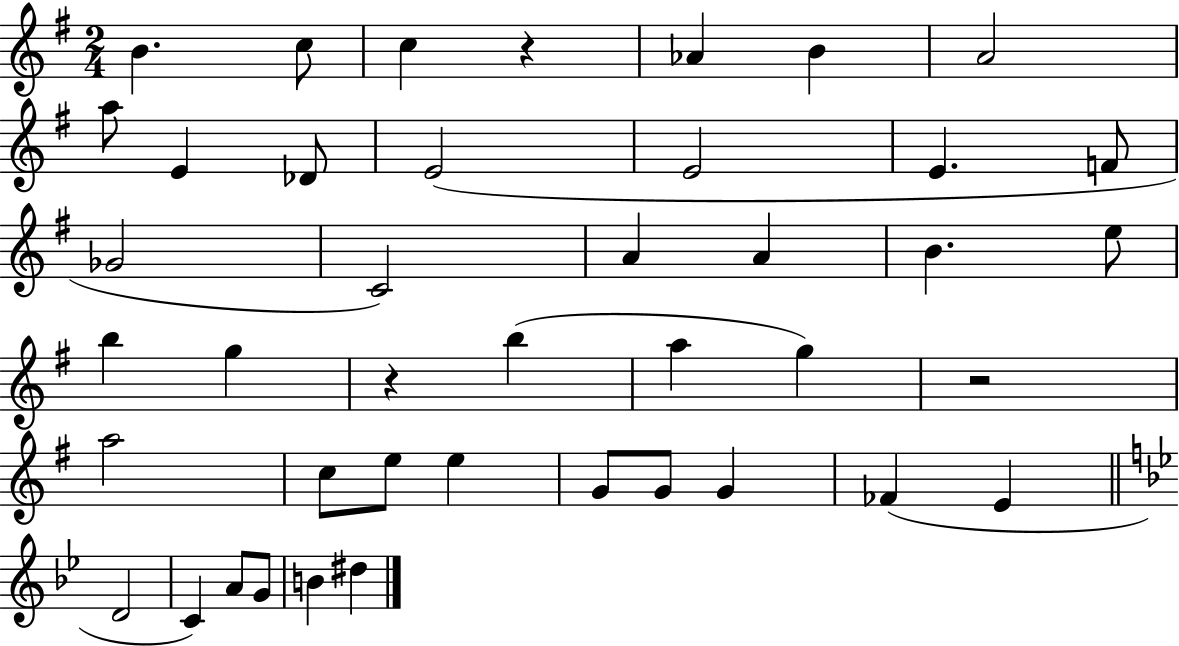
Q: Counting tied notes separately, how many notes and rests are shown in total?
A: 42